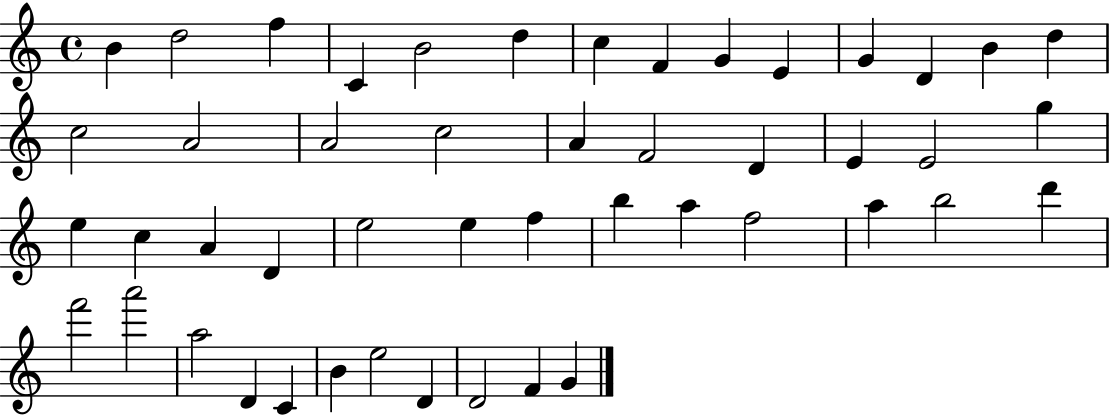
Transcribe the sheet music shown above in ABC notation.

X:1
T:
M:C
L:1/8
K:C
B2 d4 f2 | C2 B4 d2 | c2 F2 G2 E2 | G2 D2 B2 d2 |
c4 A4 | A4 c4 | A2 F4 D2 | E2 E4 g2 |
e2 c2 A2 D2 | e4 e2 f2 | b2 a2 f4 | a2 b4 d'2 |
f'4 a'4 | a4 D2 C2 | B2 e4 D2 | D4 F2 G2 |]